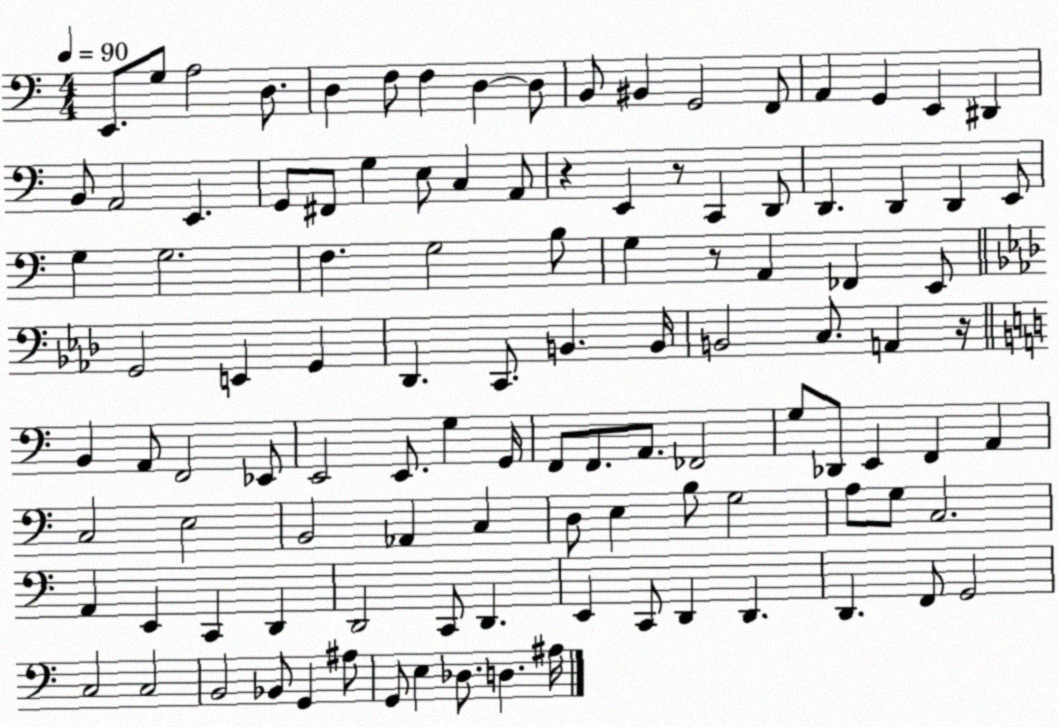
X:1
T:
M:4/4
L:1/8
Q:1/4=90
K:C clef=bass
E,,3/2 G, A,4 D,3/2 | D,2 F, F,2 D,2- D, | B,, ^B,,2 G,,4 F,, | A,,2 G,,2 E,,2 ^D,,2 |
B,, A,,4 E,,3 | G,, ^F,, G,2 E, C,2 A,, | z2 E,,2 z C,,2 D,, | D,,3 D,,2 D,,2 E,, |
G,2 G,6 | F,3 G,4 B, | G,2 z A,,2 _F,,2 E,, ||
K:Ab clef=bass
G,,4 =E,,2 G,,2 | D,,3 C,,3/2 =B,,3 =B,,/2 | =B,,4 C,3/2 =A,,2 z/2 ||
K:C clef=bass
B,,2 A,, F,,4 _E,, | E,,4 E,,3/2 G,2 G,,/2 | F,, F,,3/2 A,,3/2 _F,,4 | G, _D,, E,,2 F,,2 A,,2 |
C,4 E,4 | B,,4 _A,,2 C,2 | D, E,2 B, G,4 | A, G, C,6 |
A,,2 E,,2 C,,2 D,,2 | D,,4 C,, D,,3 | E,,2 C,, D,,2 D,,3 | D,,3 F,, G,,4 |
C,4 C,4 | B,,4 _B,, G,,2 ^A, | G,, E,2 _D,3/2 =D,3 ^A,/2 |]